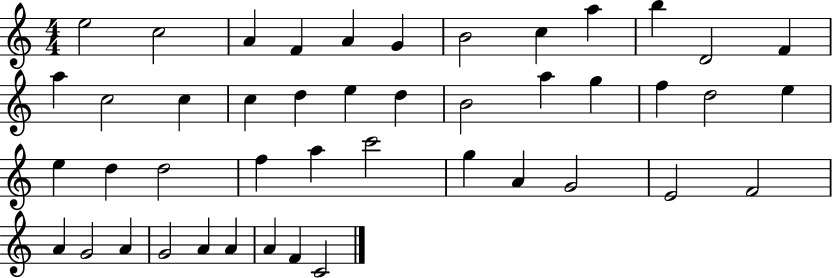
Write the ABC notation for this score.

X:1
T:
M:4/4
L:1/8
K:C
e4 c4 | A2 F2 A2 G2 | B4 c2 a2 | b2 D4 F2 |
a2 c4 c2 | c2 d2 e2 d2 | B4 a2 g2 | f2 d4 e2 |
e2 d2 d4 | f2 a2 c'4 | g2 A2 G4 | E4 F4 |
A2 G4 A2 | G4 A2 A2 | A2 F2 C4 |]